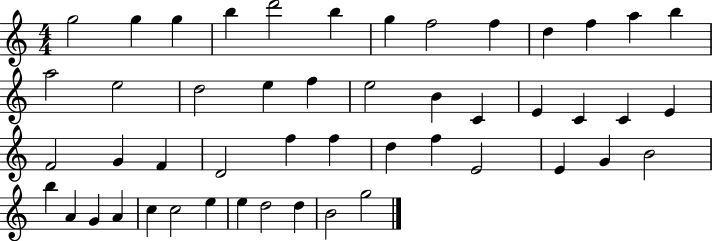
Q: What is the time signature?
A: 4/4